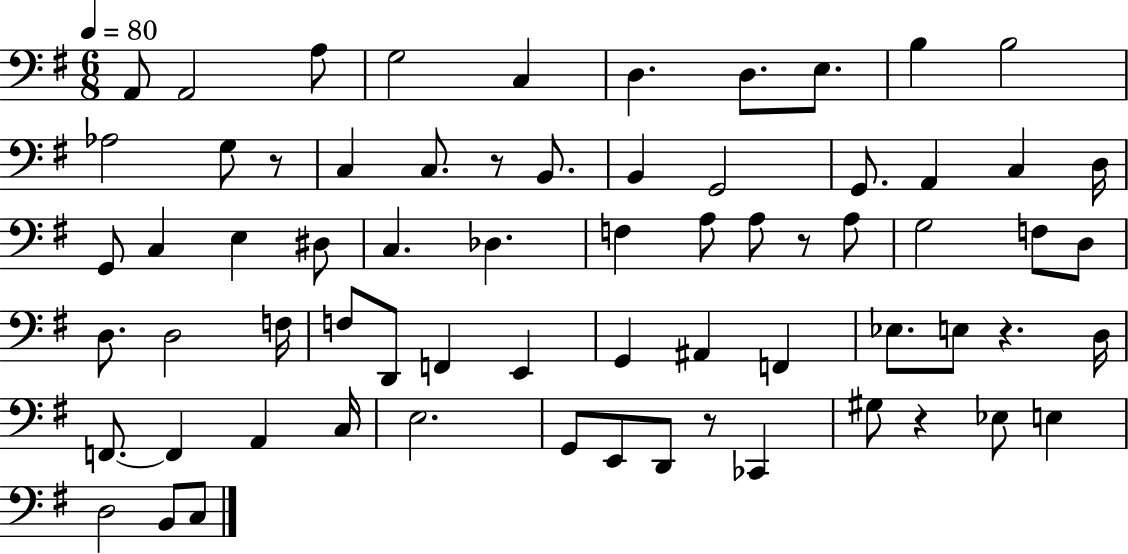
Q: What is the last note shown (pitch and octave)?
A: C3